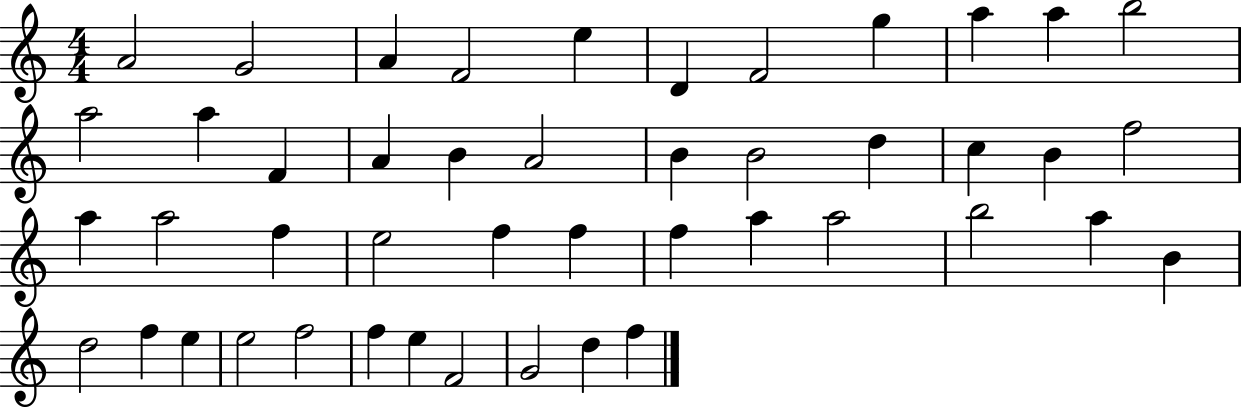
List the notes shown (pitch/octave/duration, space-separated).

A4/h G4/h A4/q F4/h E5/q D4/q F4/h G5/q A5/q A5/q B5/h A5/h A5/q F4/q A4/q B4/q A4/h B4/q B4/h D5/q C5/q B4/q F5/h A5/q A5/h F5/q E5/h F5/q F5/q F5/q A5/q A5/h B5/h A5/q B4/q D5/h F5/q E5/q E5/h F5/h F5/q E5/q F4/h G4/h D5/q F5/q